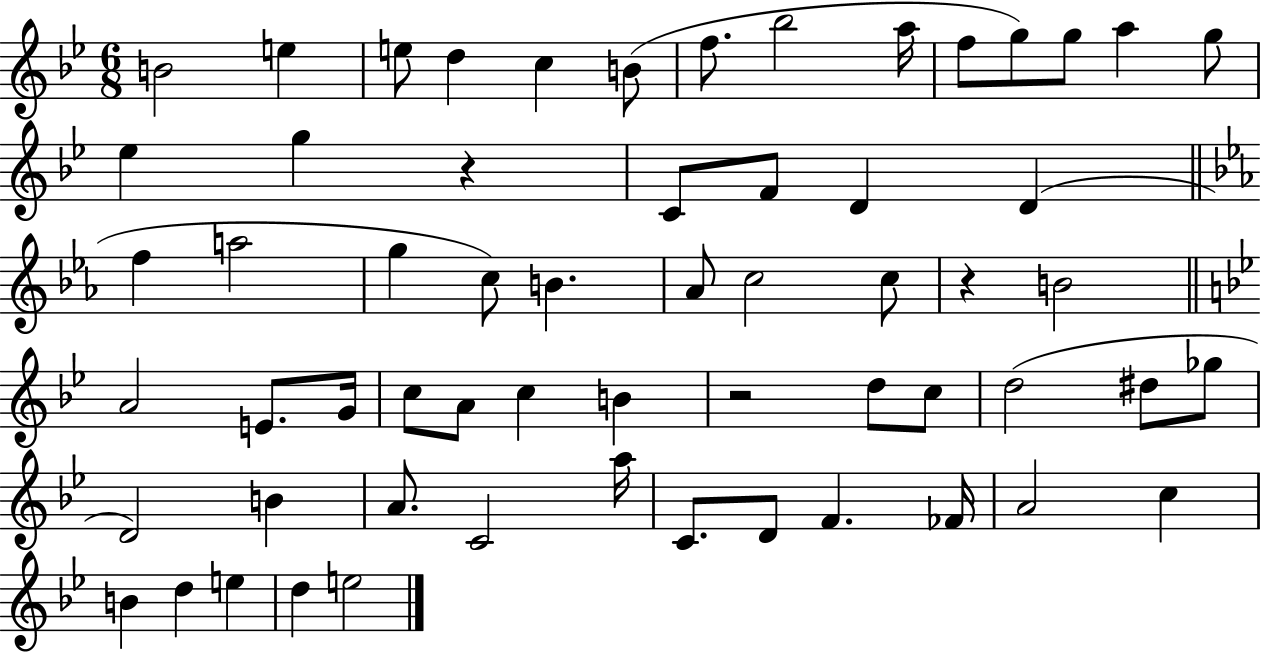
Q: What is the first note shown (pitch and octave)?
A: B4